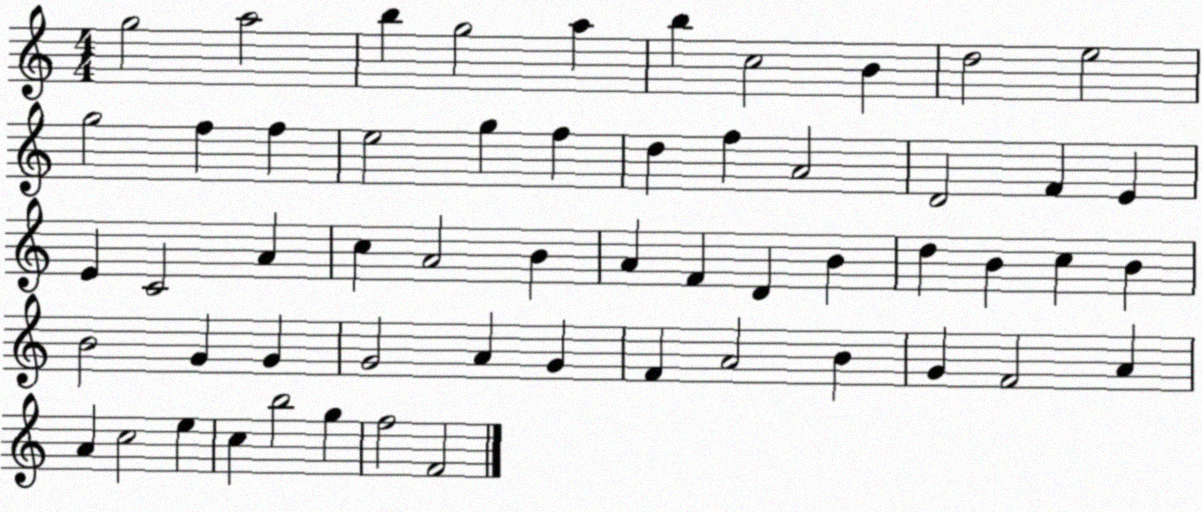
X:1
T:
M:4/4
L:1/8
K:C
g4 a4 | b2 g4 a2 | b2 c4 B2 | d4 e4 |
g4 f2 f2 | e4 g2 f2 | d2 f2 A4 | D4 F2 E2 |
E2 C4 A2 | c2 A4 B2 | A2 F2 D2 B2 | d2 B2 c2 B2 |
B4 G2 G2 | G4 A2 G2 | F2 A4 B2 | G2 F4 A2 |
A2 c4 e2 | c2 b4 g2 | f4 F4 |]